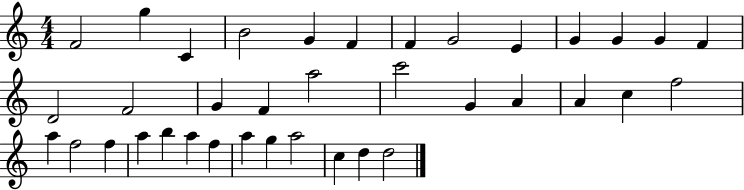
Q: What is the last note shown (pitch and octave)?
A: D5